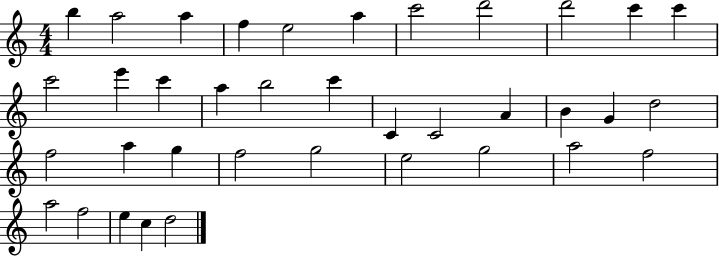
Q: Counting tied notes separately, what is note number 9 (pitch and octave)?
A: D6